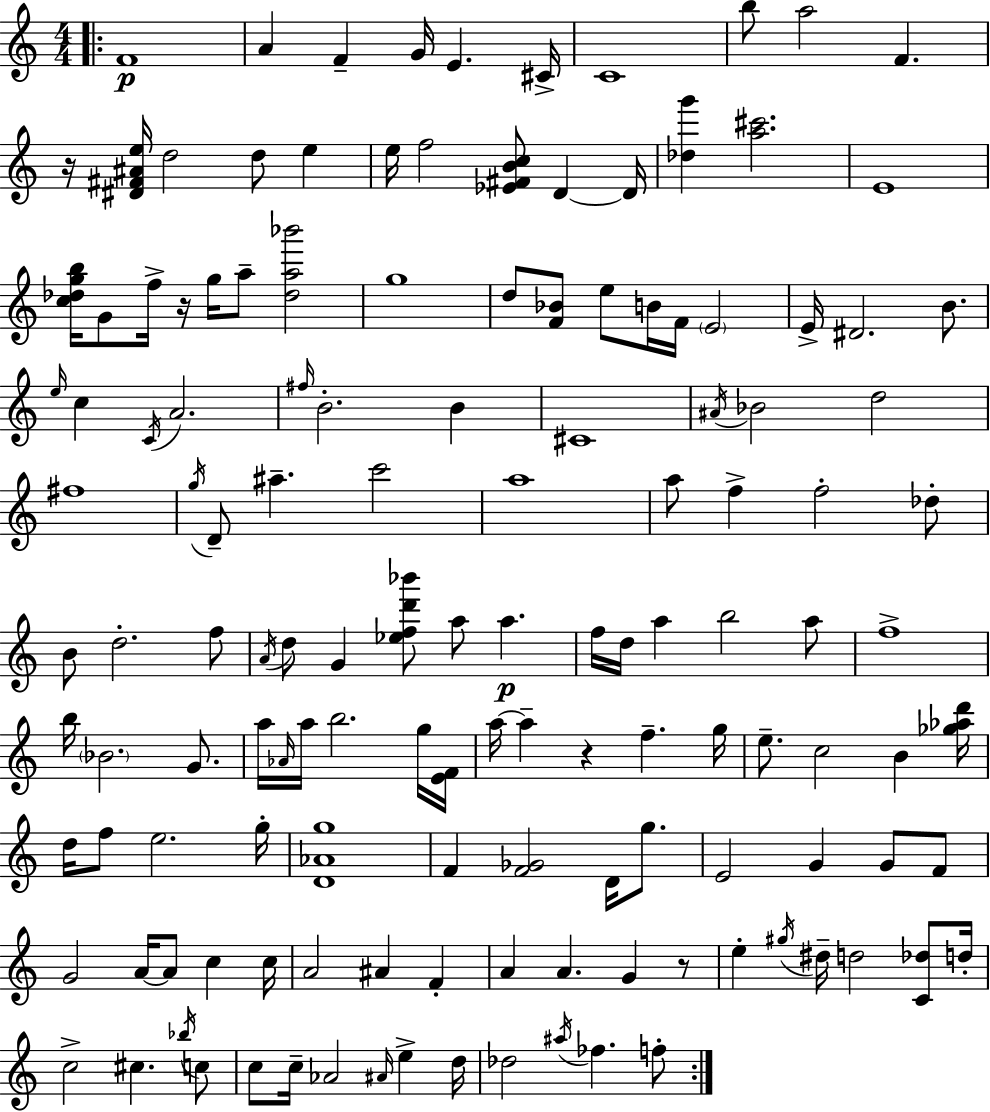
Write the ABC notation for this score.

X:1
T:
M:4/4
L:1/8
K:C
|: !p!F8 | A2 !tenuto!F2 G/2 E3 !accent!^C/2 | C8 | b a4 F3 |
z/2 [^D^F^Ae]/2 =d4 =d e2 | e/2 f4 [_E^FBc] D2- D/2 | [_dg']2 [a^c']6 | E8 |
[c_dgb]/2 G !accent!f/2 z/2 g/2 !tenuto!a [_da_b']4 | g8 | d [F_B] e =B/2 F/2 E4 | !accent!E/2 ^D6 B3/2 |
{e/2} c2 {/C/2} A6 | {^f/2} .B6 B2 | ^C8 | {/^A/2} _B4 d4 |
^f8 | {/g/2} !tenuto!D !tenuto!^a3 c'4 | a8 | a !accent!f2 .f4 ._d |
B .d6 f | {/A/2} d G2 [_efd'_b'] a !p!a3 | f/2 d/2 a2 b4 a | !accent!f8 |
b/2 _B6 G3/2 | a/2 {_A/2} =a/2 b6 g/2 [EF]/2 | a/2- !tenuto!a2 z2 !tenuto!f3 g/2 | !tenuto!e3/2 c4 B2 [_g_ad']/2 |
d/2 f e6 .g/2 | [D_Ag]8 | F2 [F_G]4 D/2 =g3/2 | E4 G2 G F |
G4 A/2- A c2 c/2 | A4 ^A2 .F2 | A2 A3 G2 z | .e2 {/^g/2} !tenuto!^d/2 =d4 [C_d] .=d/2 |
!accent!c4 ^c3 {/_b/2} =c | c !tenuto!c/2 _A4 {^A/2} !accent!e2 d/2 | _d4 {/^a/2} _f3 .=f :|